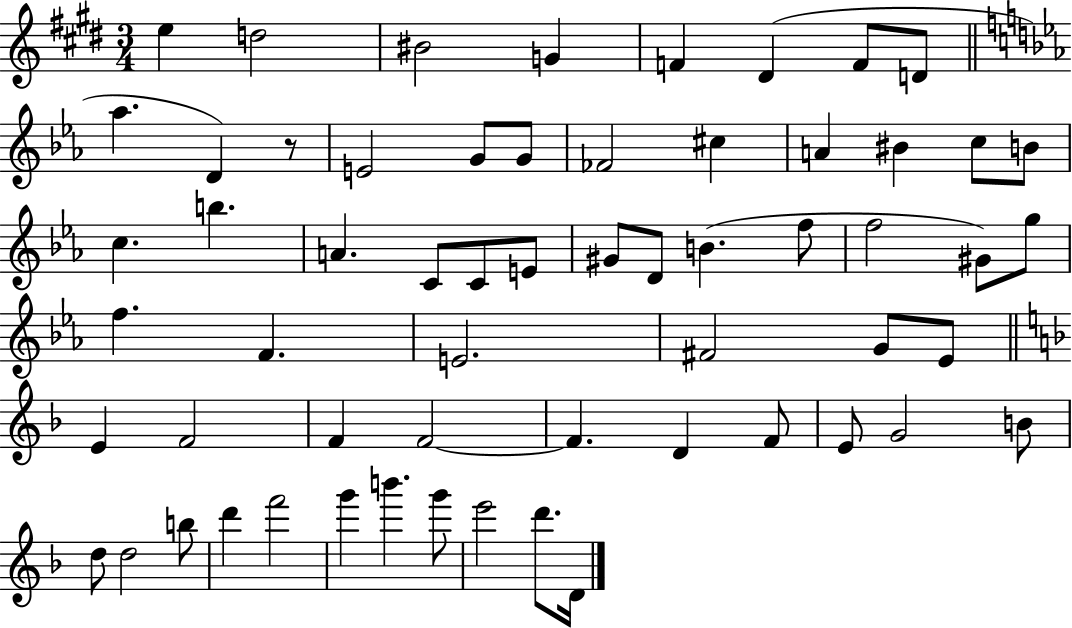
E5/q D5/h B#4/h G4/q F4/q D#4/q F4/e D4/e Ab5/q. D4/q R/e E4/h G4/e G4/e Fb4/h C#5/q A4/q B#4/q C5/e B4/e C5/q. B5/q. A4/q. C4/e C4/e E4/e G#4/e D4/e B4/q. F5/e F5/h G#4/e G5/e F5/q. F4/q. E4/h. F#4/h G4/e Eb4/e E4/q F4/h F4/q F4/h F4/q. D4/q F4/e E4/e G4/h B4/e D5/e D5/h B5/e D6/q F6/h G6/q B6/q. G6/e E6/h D6/e. D4/s